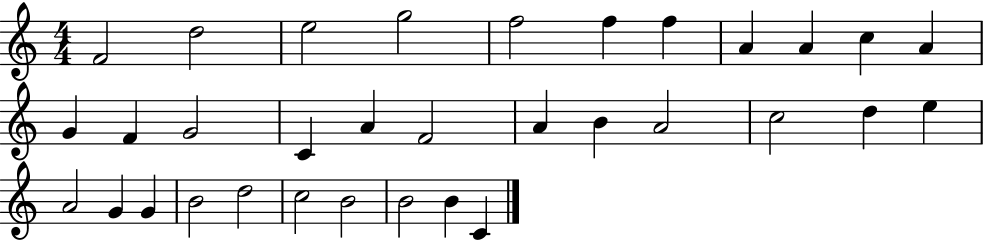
{
  \clef treble
  \numericTimeSignature
  \time 4/4
  \key c \major
  f'2 d''2 | e''2 g''2 | f''2 f''4 f''4 | a'4 a'4 c''4 a'4 | \break g'4 f'4 g'2 | c'4 a'4 f'2 | a'4 b'4 a'2 | c''2 d''4 e''4 | \break a'2 g'4 g'4 | b'2 d''2 | c''2 b'2 | b'2 b'4 c'4 | \break \bar "|."
}